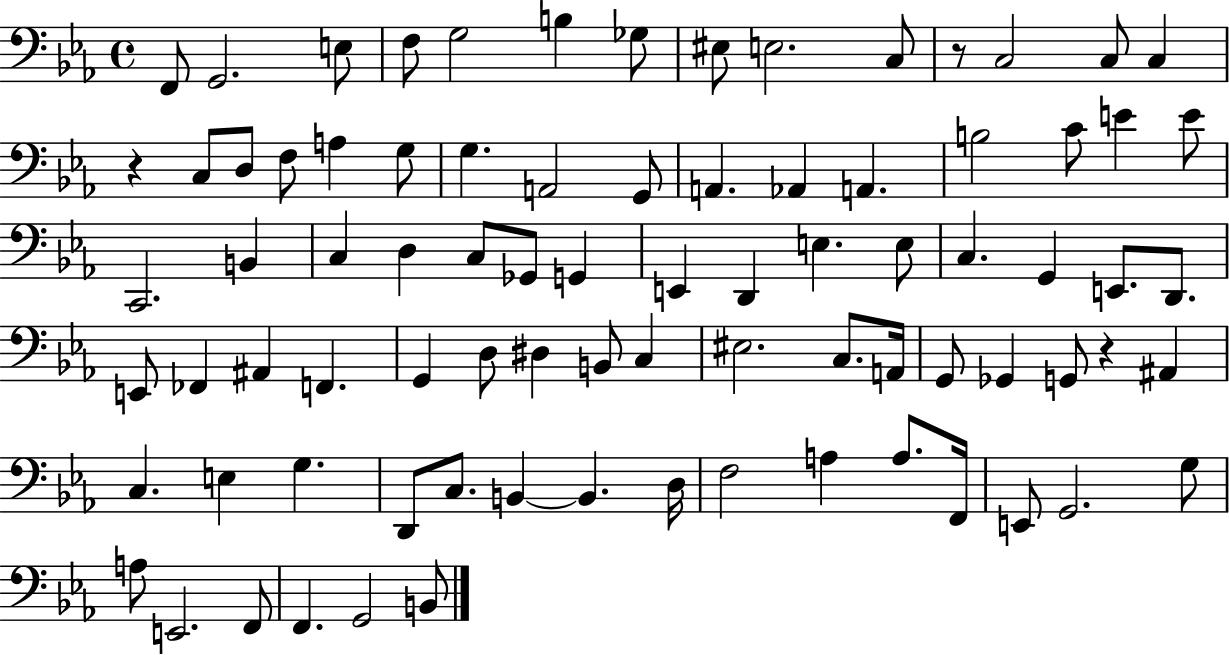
{
  \clef bass
  \time 4/4
  \defaultTimeSignature
  \key ees \major
  f,8 g,2. e8 | f8 g2 b4 ges8 | eis8 e2. c8 | r8 c2 c8 c4 | \break r4 c8 d8 f8 a4 g8 | g4. a,2 g,8 | a,4. aes,4 a,4. | b2 c'8 e'4 e'8 | \break c,2. b,4 | c4 d4 c8 ges,8 g,4 | e,4 d,4 e4. e8 | c4. g,4 e,8. d,8. | \break e,8 fes,4 ais,4 f,4. | g,4 d8 dis4 b,8 c4 | eis2. c8. a,16 | g,8 ges,4 g,8 r4 ais,4 | \break c4. e4 g4. | d,8 c8. b,4~ b,4. d16 | f2 a4 a8. f,16 | e,8 g,2. g8 | \break a8 e,2. f,8 | f,4. g,2 b,8 | \bar "|."
}